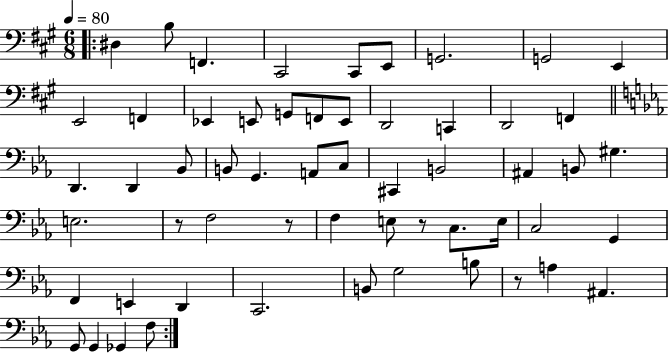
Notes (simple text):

D#3/q B3/e F2/q. C#2/h C#2/e E2/e G2/h. G2/h E2/q E2/h F2/q Eb2/q E2/e G2/e F2/e E2/e D2/h C2/q D2/h F2/q D2/q. D2/q Bb2/e B2/e G2/q. A2/e C3/e C#2/q B2/h A#2/q B2/e G#3/q. E3/h. R/e F3/h R/e F3/q E3/e R/e C3/e. E3/s C3/h G2/q F2/q E2/q D2/q C2/h. B2/e G3/h B3/e R/e A3/q A#2/q. G2/e G2/q Gb2/q F3/e